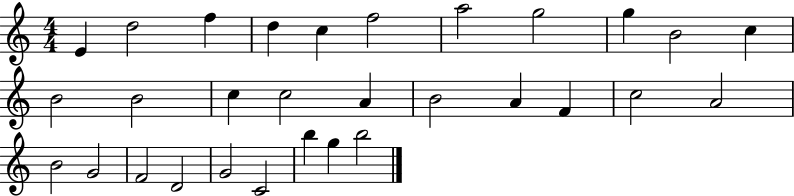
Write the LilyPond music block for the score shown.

{
  \clef treble
  \numericTimeSignature
  \time 4/4
  \key c \major
  e'4 d''2 f''4 | d''4 c''4 f''2 | a''2 g''2 | g''4 b'2 c''4 | \break b'2 b'2 | c''4 c''2 a'4 | b'2 a'4 f'4 | c''2 a'2 | \break b'2 g'2 | f'2 d'2 | g'2 c'2 | b''4 g''4 b''2 | \break \bar "|."
}